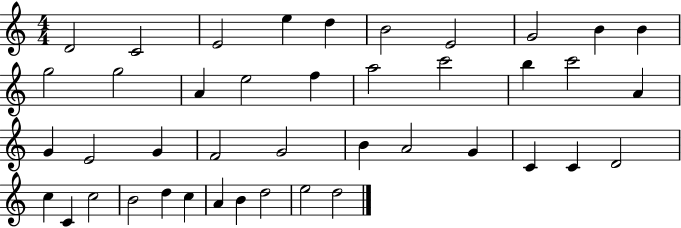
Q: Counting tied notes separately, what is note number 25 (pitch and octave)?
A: G4